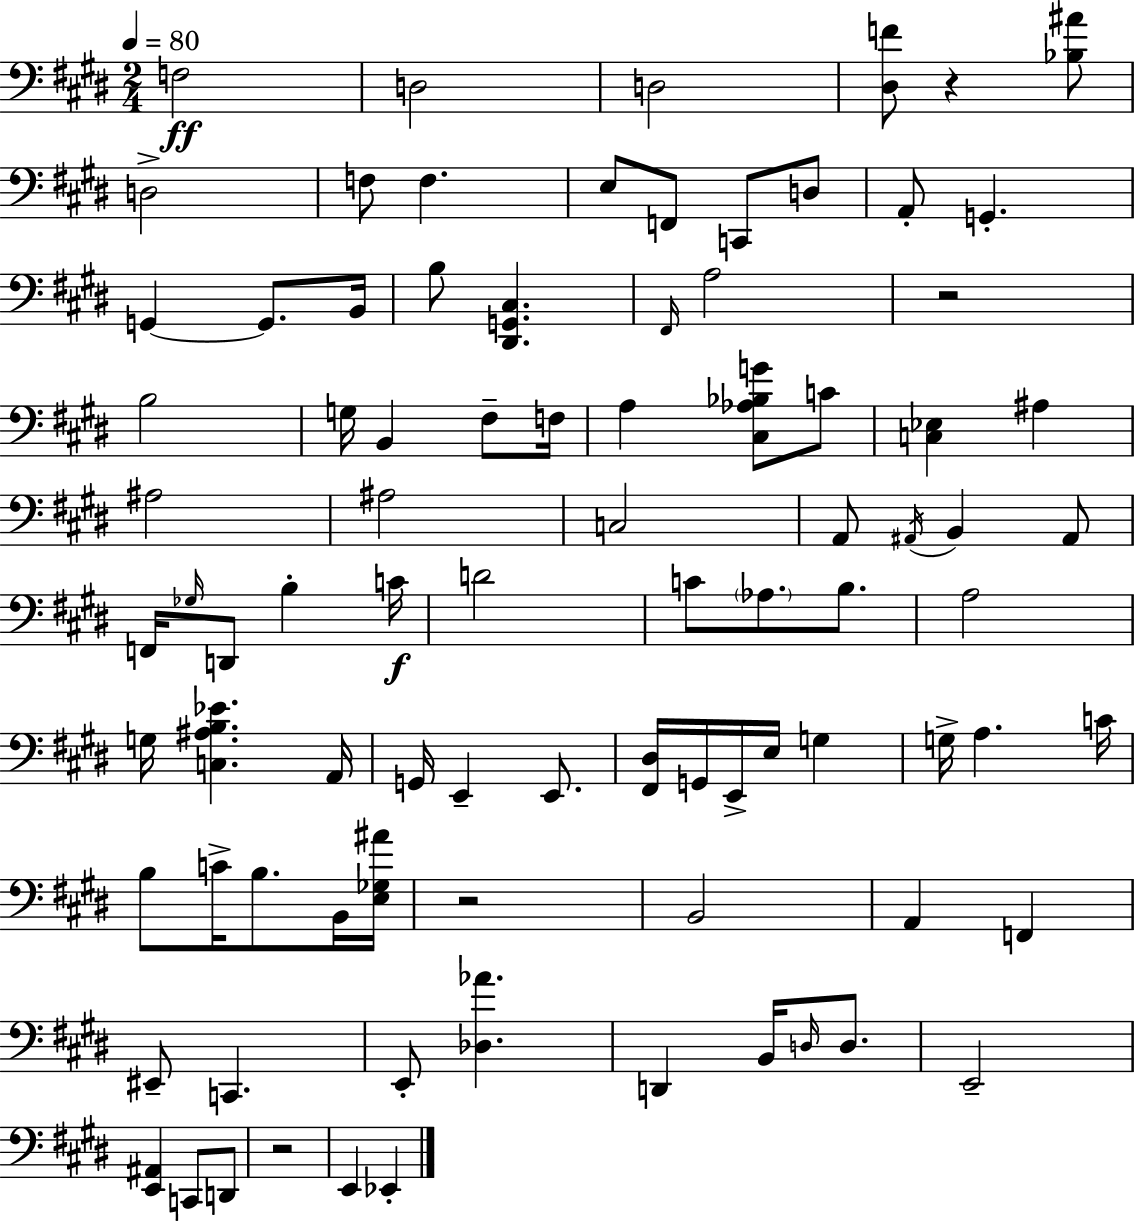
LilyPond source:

{
  \clef bass
  \numericTimeSignature
  \time 2/4
  \key e \major
  \tempo 4 = 80
  f2\ff | d2 | d2 | <dis f'>8 r4 <bes ais'>8 | \break d2-> | f8 f4. | e8 f,8 c,8 d8 | a,8-. g,4.-. | \break g,4~ g,8. b,16 | b8 <dis, g, cis>4. | \grace { fis,16 } a2 | r2 | \break b2 | g16 b,4 fis8-- f16 | a4 <cis aes bes g'>8 c'8 | <c ees>4 ais4 | \break ais2 | ais2 | c2 | a,8 \acciaccatura { ais,16 } b,4 ais,8 | \break f,16 \grace { ges16 } d,8 b4-. c'16\f | d'2 | c'8 \parenthesize aes8. b8. | a2 | \break g16 <c ais b ees'>4. a,16 | g,16 e,4-- e,8. | <fis, dis>16 g,16 e,16-> e16 g4 | g16-> a4. c'16 | \break b8 c'16-> b8. b,16 <e ges ais'>16 | r2 | b,2 | a,4 f,4 | \break eis,8-- c,4. | e,8-. <des aes'>4. | d,4 b,16 \grace { d16 } d8. | e,2-- | \break <e, ais,>4 c,8 d,8 | r2 | e,4 ees,4-. | \bar "|."
}